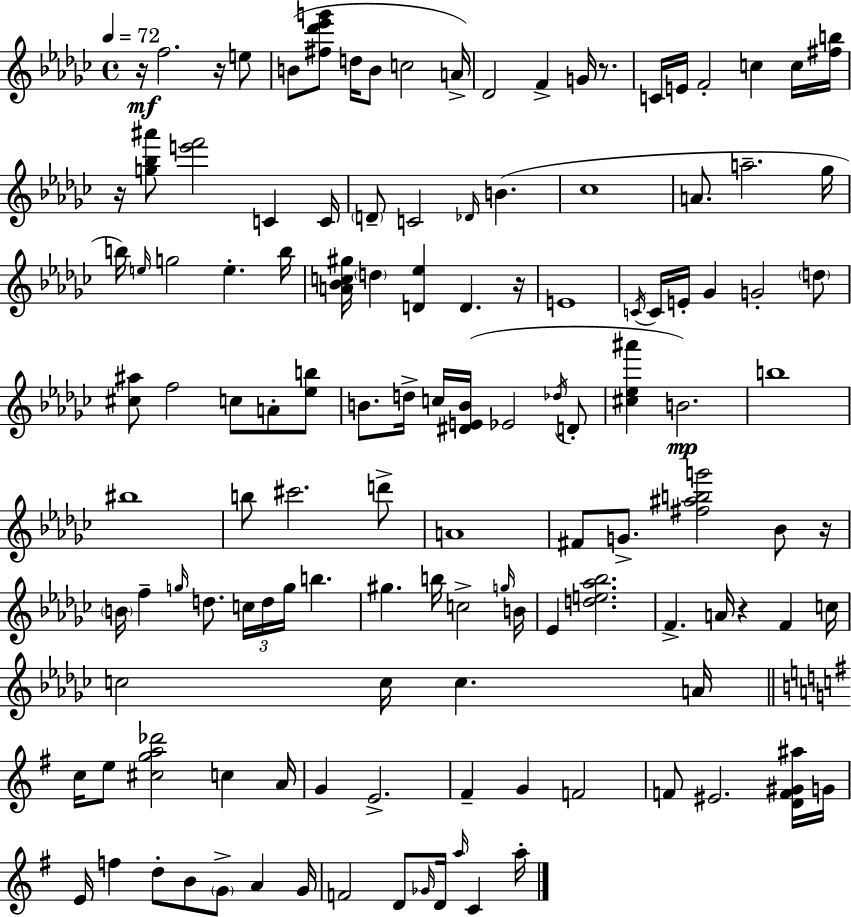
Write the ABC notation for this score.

X:1
T:
M:C
L:1/8
Q:1/4=72
K:Ebm
!mf!z/2 f6 z/2 =e | (=B [^fd'e'=g'] =d/2 =B =c4 !accent!=A/2) | D4 !accent!F2 =G/2 z3/2 | =C/2 =E/2 .F4 =c2 =c/2 [^f=b]/2 |
z/2 [=gb^a'] [=e'f']4 =C2 =C/2 | !tenuto!=D =C4 {_D/2} (=B3 | c8 | =A3/2 !tenuto!=a6 g/2 |
=b/2) {=e/2} =g4 .=e3 =b/2 | [=AB=c^g]/2 =d2 [=De]2 =D3 z/2 | =E8 | {/=C/2} =C/2 .=E/2 G2 .=G4 =d |
[^c^a] f4 =c .=A [e=b] | =B3/2 !accent!=d/2 =c/2 ([^D=E=B]/2 _E4 {/_d/2} .=D | [^ce^a']2 !mp!=B6) | =b8 |
^b8 | =b ^c'6 !accent!=d' | =A8 | ^F !accent!=G3/2 [^f^a=b=g']4 _B z/2 |
=B/2 !tenuto!f2 {=g/2} =d3/2 (3=c/2 =d/2 =g/2 =b3 | ^g3 =b/2 !accent!=c4 {=g/2} =B/2 | E2 [=d=eab]6 | !accent!F3 =A/2 z2 F2 =c/2 |
=c4 =c/2 =c3 =A/2 ||
K:G
c/2 e [^cga_d']4 =c2 A/2 | G2 !accent!E6 | !tenuto!F2 G2 =F4 | =F ^E6 [D=F^G^a]/2 =G/2 |
E/2 =f2 .d B !accent!G A2 G/2 | =F4 D {_G/2} D/2 {a/2} C2 .a/2 |]